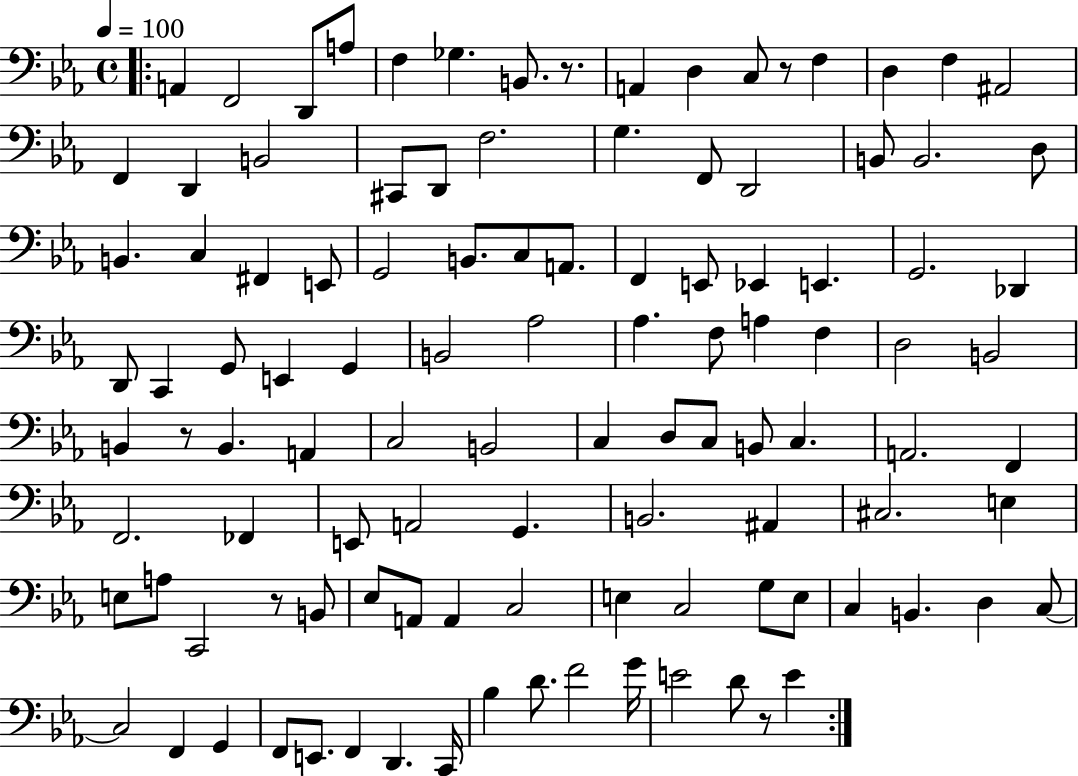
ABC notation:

X:1
T:
M:C
L:1/8
Q:1/4=100
K:Eb clef=bass
|: =A,,2 F,,4 D,, =A, | F,2 _G,3 =B,,3/2 z3/2 | =A,,2 D,2 C, z F,2 | D,2 F,2 ^A,,4 |
F,,2 D,,2 =B,,4 | ^C,, D,, F,6 | G,3 F,, D,,4 | =B,, =B,,6 D, |
=B,,3 C,2 ^F,,2 =E,, | G,,4 =B,,3/2 C, =A,,3/2 | F,,2 =E,, _E,,2 =E,,3 | G,,6 _D,,2 |
D,, C,,2 G,, =E,,2 G,,2 | =B,,4 A,4 | A,3 F, =A,2 F,2 | D,4 =B,,4 |
=B,,2 z =B,,3 =A,,2 | C,4 =B,,4 | C,2 D, C, =B,, C,3 | =A,,6 F,,2 |
F,,6 _F,,2 | =E,, =A,,4 G,,3 | =B,,6 ^A,,2 | ^C,6 =E,2 |
=E, =A, C,,4 z =B,, | E, =A,, =A,,2 C,4 | =E,2 C,4 G, =E, | C,2 =B,,3 D,2 C,- |
C,4 F,,2 G,,2 | F,, =E,,3/2 F,,2 D,,3 C,,/2 | B,2 D3/2 F4 G/2 | =E4 D z =E2 :|